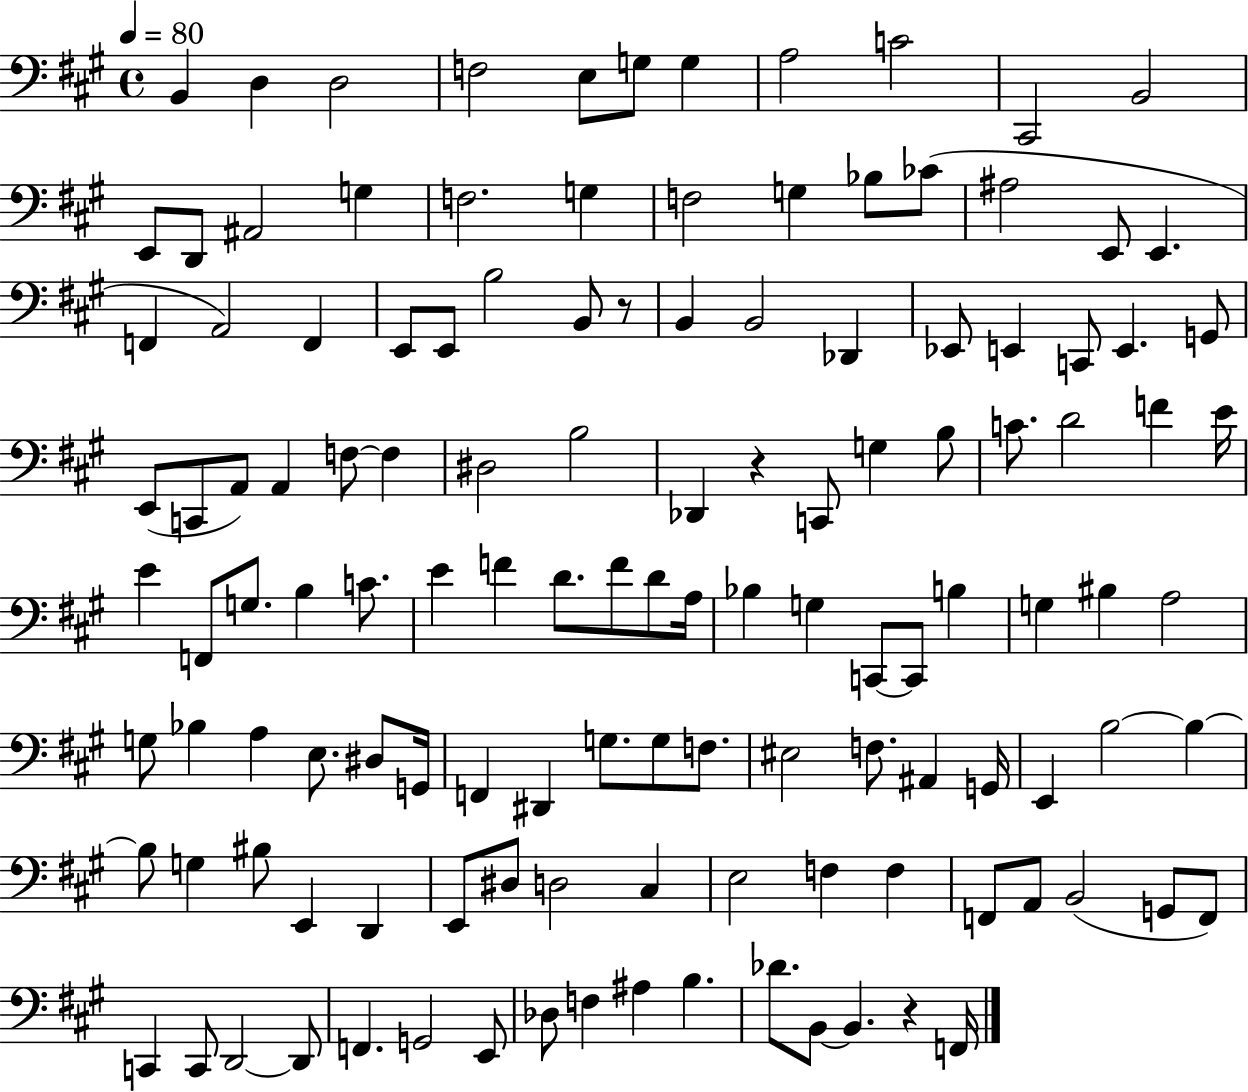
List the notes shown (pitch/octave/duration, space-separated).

B2/q D3/q D3/h F3/h E3/e G3/e G3/q A3/h C4/h C#2/h B2/h E2/e D2/e A#2/h G3/q F3/h. G3/q F3/h G3/q Bb3/e Cb4/e A#3/h E2/e E2/q. F2/q A2/h F2/q E2/e E2/e B3/h B2/e R/e B2/q B2/h Db2/q Eb2/e E2/q C2/e E2/q. G2/e E2/e C2/e A2/e A2/q F3/e F3/q D#3/h B3/h Db2/q R/q C2/e G3/q B3/e C4/e. D4/h F4/q E4/s E4/q F2/e G3/e. B3/q C4/e. E4/q F4/q D4/e. F4/e D4/e A3/s Bb3/q G3/q C2/e C2/e B3/q G3/q B#3/q A3/h G3/e Bb3/q A3/q E3/e. D#3/e G2/s F2/q D#2/q G3/e. G3/e F3/e. E#3/h F3/e. A#2/q G2/s E2/q B3/h B3/q B3/e G3/q B#3/e E2/q D2/q E2/e D#3/e D3/h C#3/q E3/h F3/q F3/q F2/e A2/e B2/h G2/e F2/e C2/q C2/e D2/h D2/e F2/q. G2/h E2/e Db3/e F3/q A#3/q B3/q. Db4/e. B2/e B2/q. R/q F2/s